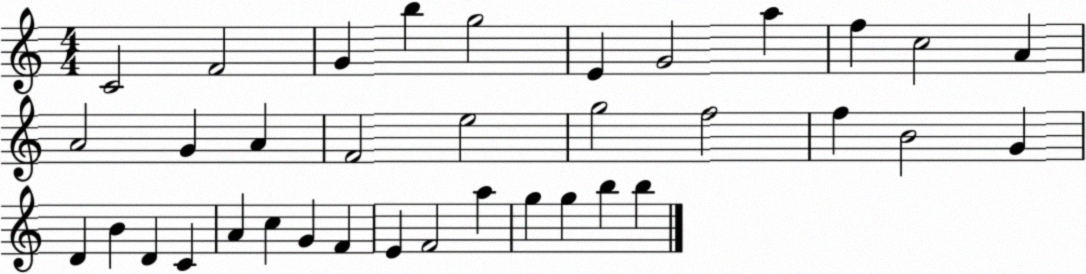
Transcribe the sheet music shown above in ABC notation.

X:1
T:
M:4/4
L:1/8
K:C
C4 F4 | G2 b2 g4 | E2 G4 a2 | f2 c4 A2 |
A4 G2 A2 | F4 e4 | g4 f4 | f2 B4 G2 |
D2 B2 D2 C2 | A2 c2 G2 F2 | E2 F4 a2 | g2 g2 b2 b2 |]